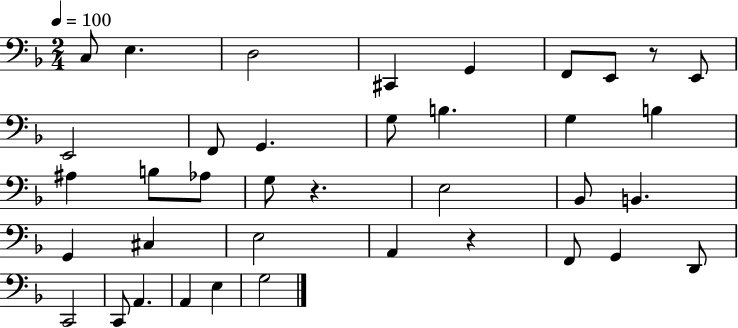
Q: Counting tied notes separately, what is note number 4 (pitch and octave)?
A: C#2